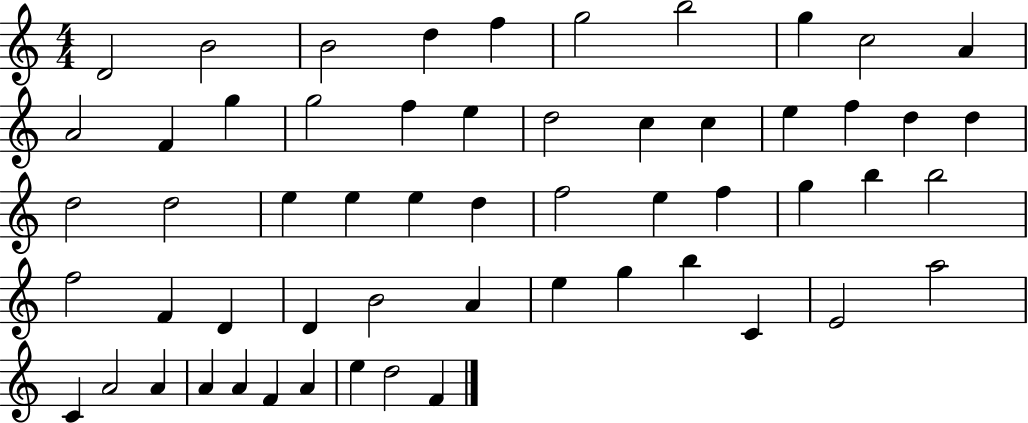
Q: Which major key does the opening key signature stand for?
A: C major